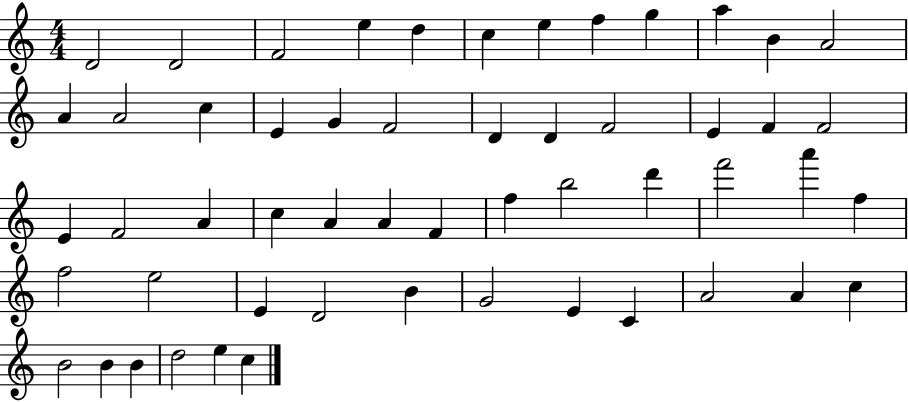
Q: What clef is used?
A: treble